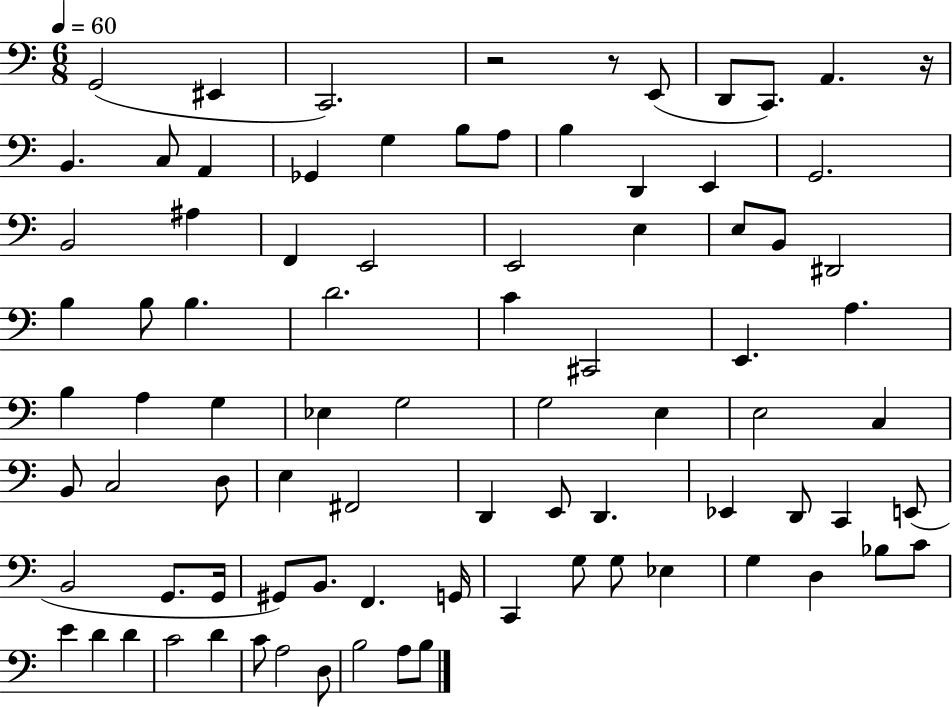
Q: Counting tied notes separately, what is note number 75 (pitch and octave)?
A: C4